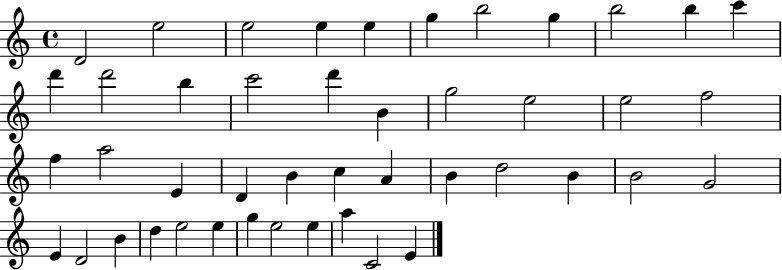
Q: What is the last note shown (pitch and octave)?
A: E4